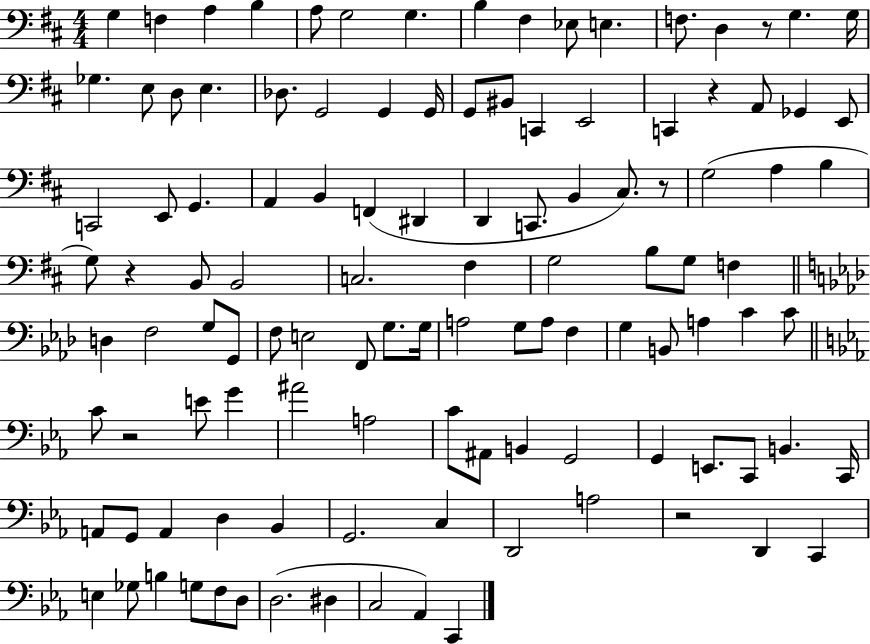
{
  \clef bass
  \numericTimeSignature
  \time 4/4
  \key d \major
  g4 f4 a4 b4 | a8 g2 g4. | b4 fis4 ees8 e4. | f8. d4 r8 g4. g16 | \break ges4. e8 d8 e4. | des8. g,2 g,4 g,16 | g,8 bis,8 c,4 e,2 | c,4 r4 a,8 ges,4 e,8 | \break c,2 e,8 g,4. | a,4 b,4 f,4( dis,4 | d,4 c,8. b,4 cis8.) r8 | g2( a4 b4 | \break g8) r4 b,8 b,2 | c2. fis4 | g2 b8 g8 f4 | \bar "||" \break \key f \minor d4 f2 g8 g,8 | f8 e2 f,8 g8. g16 | a2 g8 a8 f4 | g4 b,8 a4 c'4 c'8 | \break \bar "||" \break \key c \minor c'8 r2 e'8 g'4 | ais'2 a2 | c'8 ais,8 b,4 g,2 | g,4 e,8. c,8 b,4. c,16 | \break a,8 g,8 a,4 d4 bes,4 | g,2. c4 | d,2 a2 | r2 d,4 c,4 | \break e4 ges8 b4 g8 f8 d8 | d2.( dis4 | c2 aes,4) c,4 | \bar "|."
}